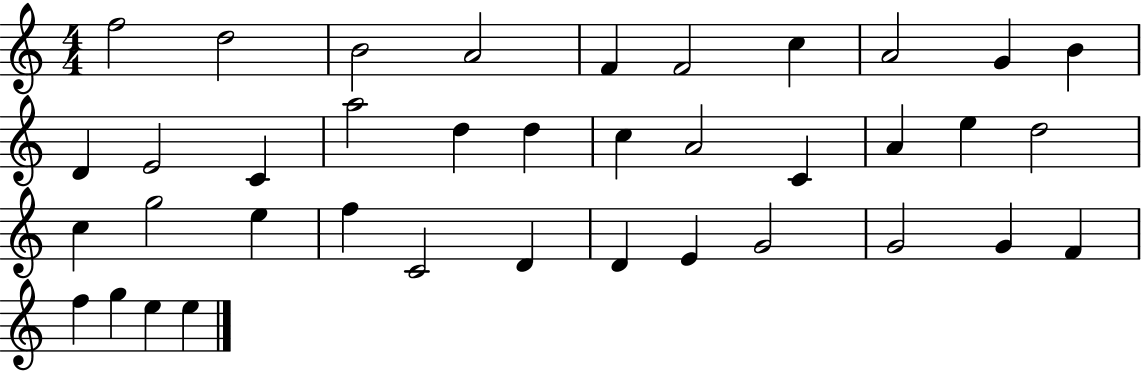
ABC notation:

X:1
T:
M:4/4
L:1/8
K:C
f4 d4 | B4 A4 | F2 F4 c2 | A4 G2 B2 |
D2 E4 C2 | a4 d2 d2 | c2 A4 C2 | A2 e2 d4 |
c2 g4 e2 | f2 C4 D2 | D2 E2 G4 | G4 G2 F2 |
f2 g2 e2 e2 |]